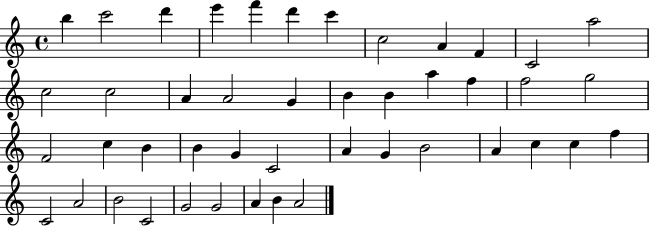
B5/q C6/h D6/q E6/q F6/q D6/q C6/q C5/h A4/q F4/q C4/h A5/h C5/h C5/h A4/q A4/h G4/q B4/q B4/q A5/q F5/q F5/h G5/h F4/h C5/q B4/q B4/q G4/q C4/h A4/q G4/q B4/h A4/q C5/q C5/q F5/q C4/h A4/h B4/h C4/h G4/h G4/h A4/q B4/q A4/h